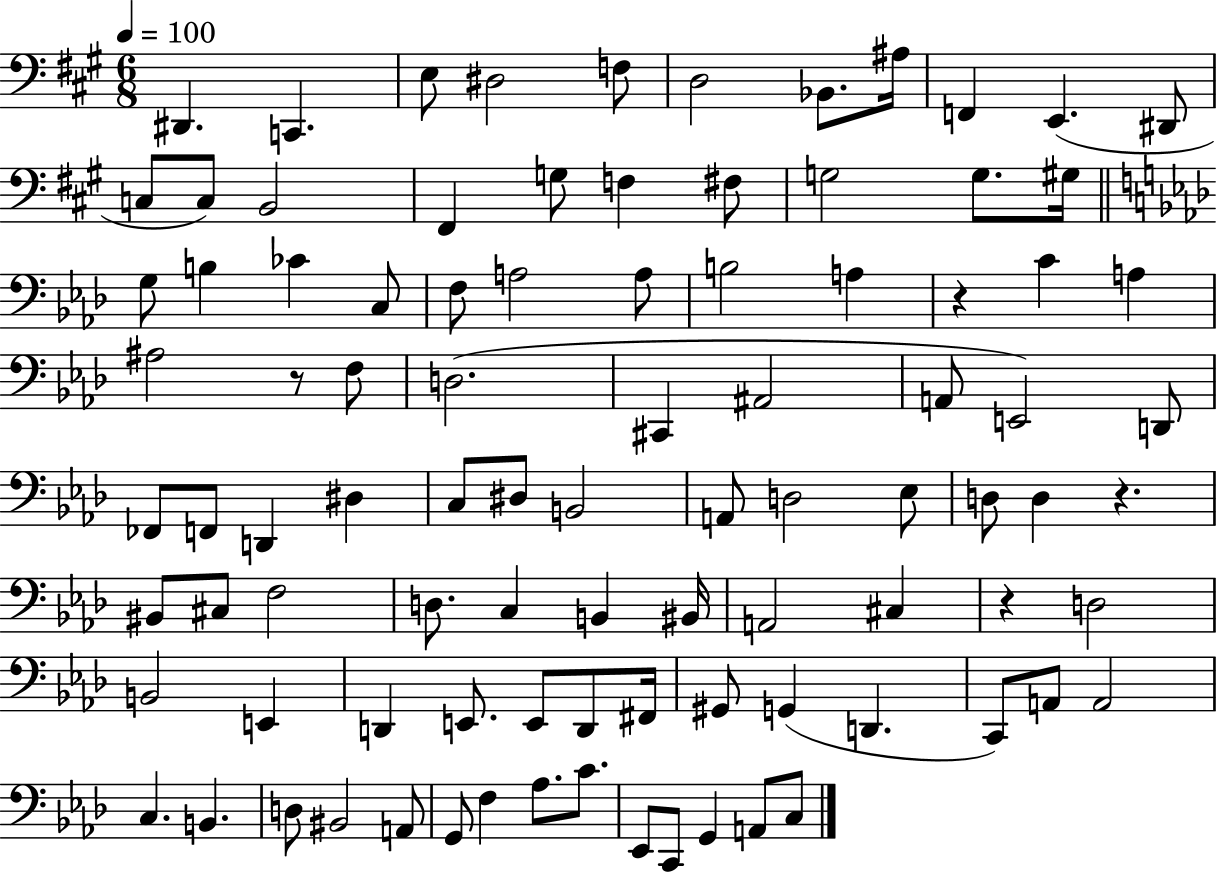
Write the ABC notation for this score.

X:1
T:
M:6/8
L:1/8
Q:1/4=100
K:A clef=bass
^D,,3 =C,,3 | E, ^D,4 =F, | D,4 _B,,3/2 ^A,/2 | =F,,2 (E,,3 ^D,, |
=C, =C,) B,,4 | F,,2 =G, =F,2 ^F, | =G,4 =G,3/2 ^G,/2 ||
K:Fm clef=bass
G, =B,2 _C2 =C, | F, =A,4 =A, | =B,4 =A,2 | z2 C2 =A,2 |
^A,4 z F, | (=D,6 | ^C,,2 ^A,,4 | =A,, =E,,4) =D,, |
_F,, =F,, =D,,2 ^D,2 | C, ^D, =B,,4 | =A,, =D,4 E, | =D, =D,2 z3 |
^B,, ^C, F,4 | =D,3/2 C,2 =B,,2 ^B,,/2 | =A,,4 ^C,2 | z2 =D,4 |
=B,,4 =E,,2 | =D,,2 =E,,3/2 =E,, =D,, ^F,,/2 | ^G,, (=G,,2 =D,,3 | C,,) =A,, =A,,4 |
C,3 =B,,3 | =D, ^B,,4 =A,, | G,, F,2 A,3/2 C3/2 | E,, C,, G,,2 =A,, C, |]